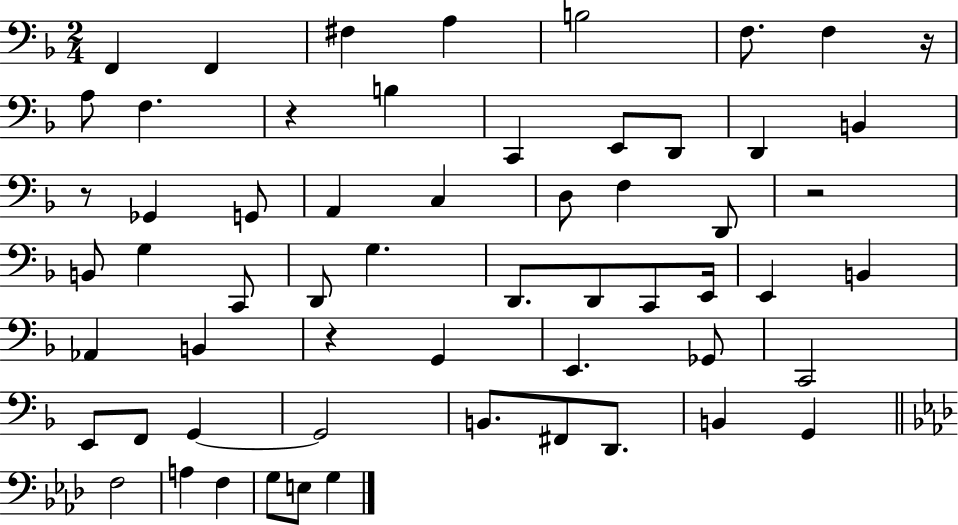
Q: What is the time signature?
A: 2/4